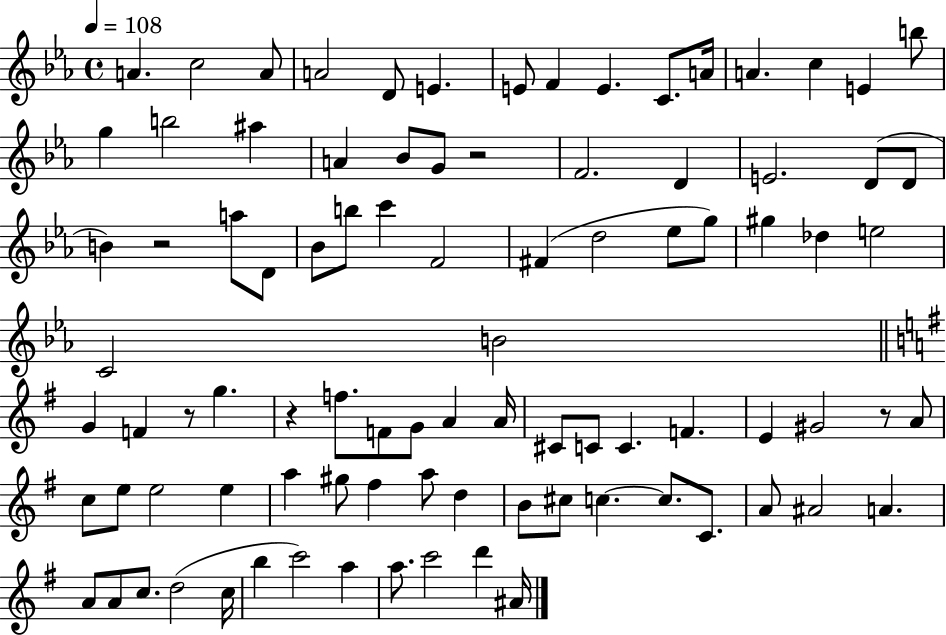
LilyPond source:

{
  \clef treble
  \time 4/4
  \defaultTimeSignature
  \key ees \major
  \tempo 4 = 108
  a'4. c''2 a'8 | a'2 d'8 e'4. | e'8 f'4 e'4. c'8. a'16 | a'4. c''4 e'4 b''8 | \break g''4 b''2 ais''4 | a'4 bes'8 g'8 r2 | f'2. d'4 | e'2. d'8( d'8 | \break b'4) r2 a''8 d'8 | bes'8 b''8 c'''4 f'2 | fis'4( d''2 ees''8 g''8) | gis''4 des''4 e''2 | \break c'2 b'2 | \bar "||" \break \key g \major g'4 f'4 r8 g''4. | r4 f''8. f'8 g'8 a'4 a'16 | cis'8 c'8 c'4. f'4. | e'4 gis'2 r8 a'8 | \break c''8 e''8 e''2 e''4 | a''4 gis''8 fis''4 a''8 d''4 | b'8 cis''8 c''4.~ c''8. c'8. | a'8 ais'2 a'4. | \break a'8 a'8 c''8. d''2( c''16 | b''4 c'''2) a''4 | a''8. c'''2 d'''4 ais'16 | \bar "|."
}